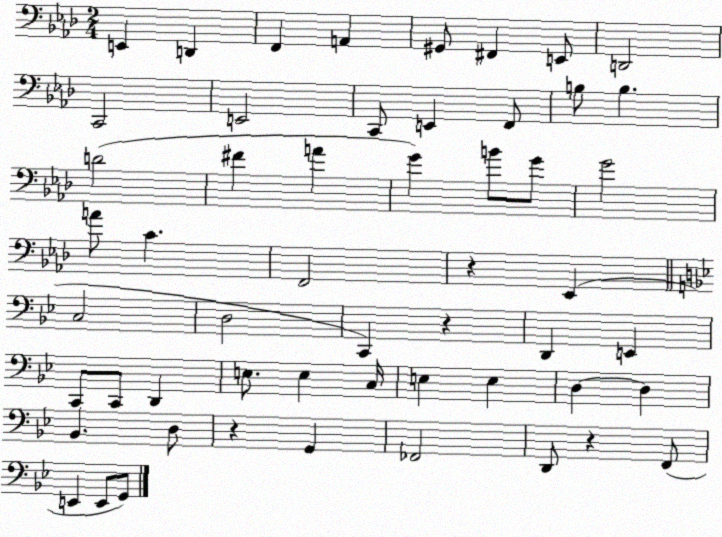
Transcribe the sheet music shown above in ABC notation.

X:1
T:
M:2/4
L:1/8
K:Ab clef=bass
=E,,2 =D,,2 | F,,2 =A,,2 | ^G,, ^F,,2 =E,, | =D,,4 |
C,,4 | =E,,4 | C,, =E,,2 F,, | =B, =B,3 |
(=D4 | ^F2 =A2 | G2) =B G | G4 |
=A C3 | F,,4 | z2 (E,,2 ||
K:Gm clef=bass
C,4 | D,4 | C,,2) z2 | D,,2 =E,,2 |
C,, C,, D,,2 | =E,3/2 =E,2 C,/2 | =E,2 =E,2 | D,2- D,2 |
B,,3 D, | z2 G,,2 | _F,,4 | D,, z2 (F,, |
=E,,2 =E,, G,,) |]